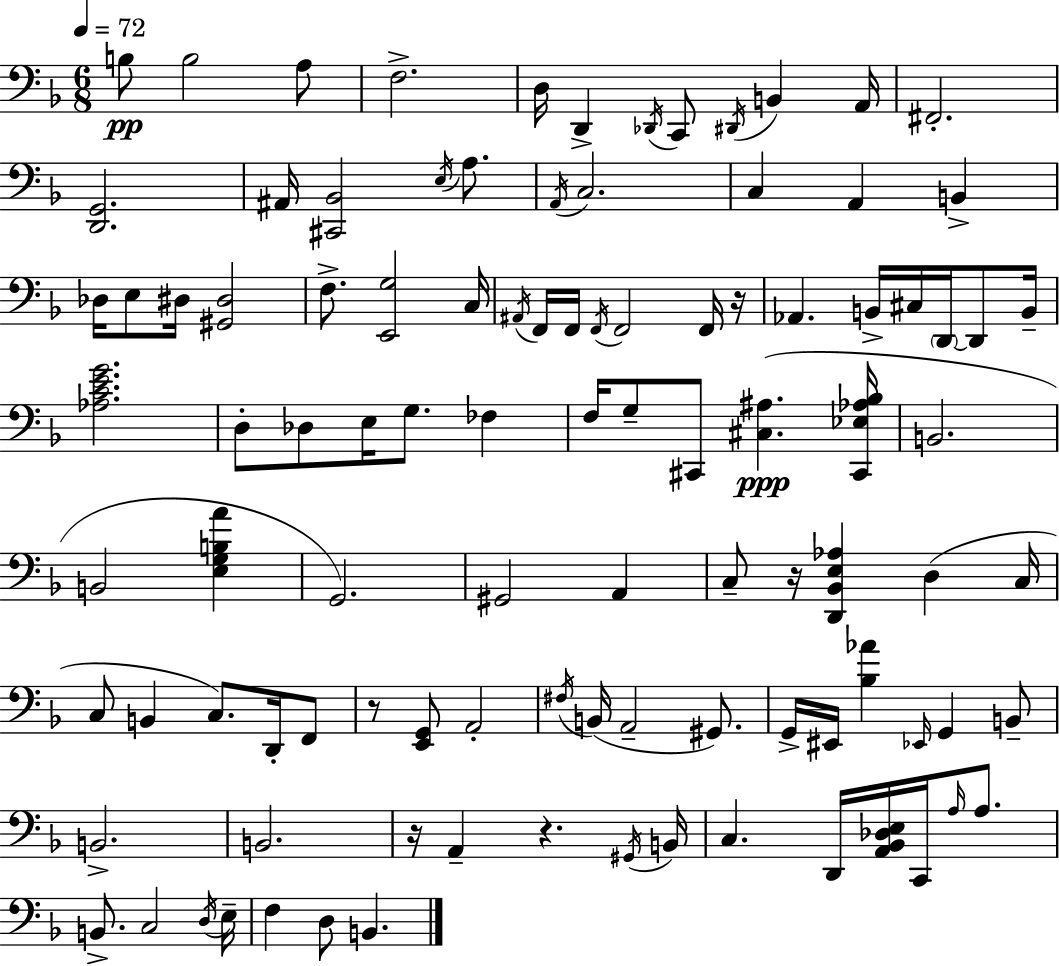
B3/e B3/h A3/e F3/h. D3/s D2/q {Db2/s} C2/e {D#2/s} B2/q A2/s F#2/h. [D2,G2]/h. A#2/s [C#2,Bb2]/h {E3/s} A3/e. {A2/s} C3/h. C3/q A2/q B2/q Db3/s E3/e D#3/s [G#2,D#3]/h F3/e. [E2,G3]/h C3/s {A#2/s} F2/s F2/s {F2/s} F2/h F2/s R/s Ab2/q. B2/s C#3/s D2/s D2/e B2/s [Ab3,C4,E4,G4]/h. D3/e Db3/e E3/s G3/e. Fb3/q F3/s G3/e C#2/e [C#3,A#3]/q. [C#2,Eb3,Ab3,Bb3]/s B2/h. B2/h [E3,G3,B3,A4]/q G2/h. G#2/h A2/q C3/e R/s [D2,Bb2,E3,Ab3]/q D3/q C3/s C3/e B2/q C3/e. D2/s F2/e R/e [E2,G2]/e A2/h {F#3/s} B2/s A2/h G#2/e. G2/s E#2/s [Bb3,Ab4]/q {Eb2/s} G2/q B2/e B2/h. B2/h. R/s A2/q R/q. {G#2/s} B2/s C3/q. D2/s [A2,Bb2,Db3,E3]/s C2/s {A3/s} A3/e. B2/e. C3/h {D3/s} E3/s F3/q D3/e B2/q.